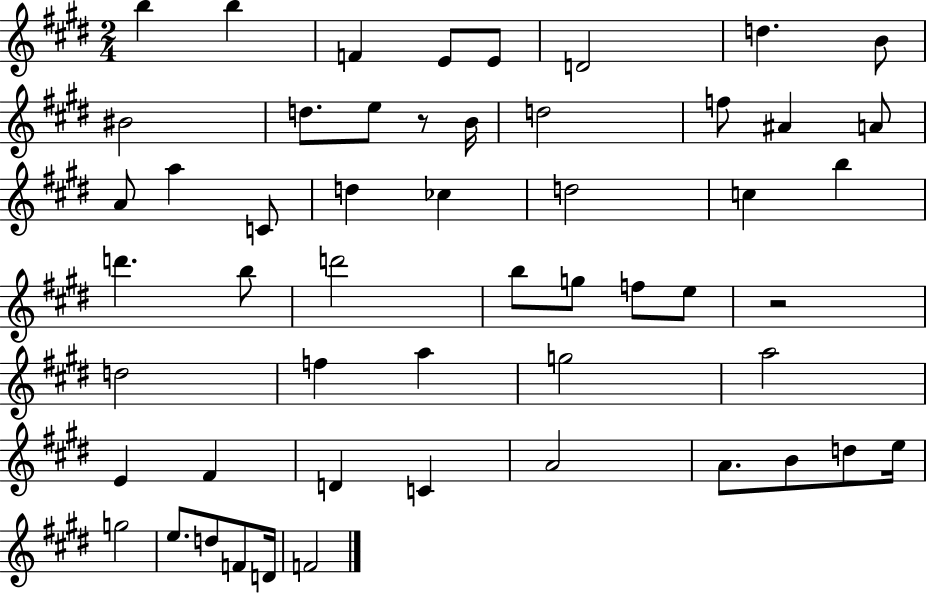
B5/q B5/q F4/q E4/e E4/e D4/h D5/q. B4/e B#4/h D5/e. E5/e R/e B4/s D5/h F5/e A#4/q A4/e A4/e A5/q C4/e D5/q Cb5/q D5/h C5/q B5/q D6/q. B5/e D6/h B5/e G5/e F5/e E5/e R/h D5/h F5/q A5/q G5/h A5/h E4/q F#4/q D4/q C4/q A4/h A4/e. B4/e D5/e E5/s G5/h E5/e. D5/e F4/e D4/s F4/h